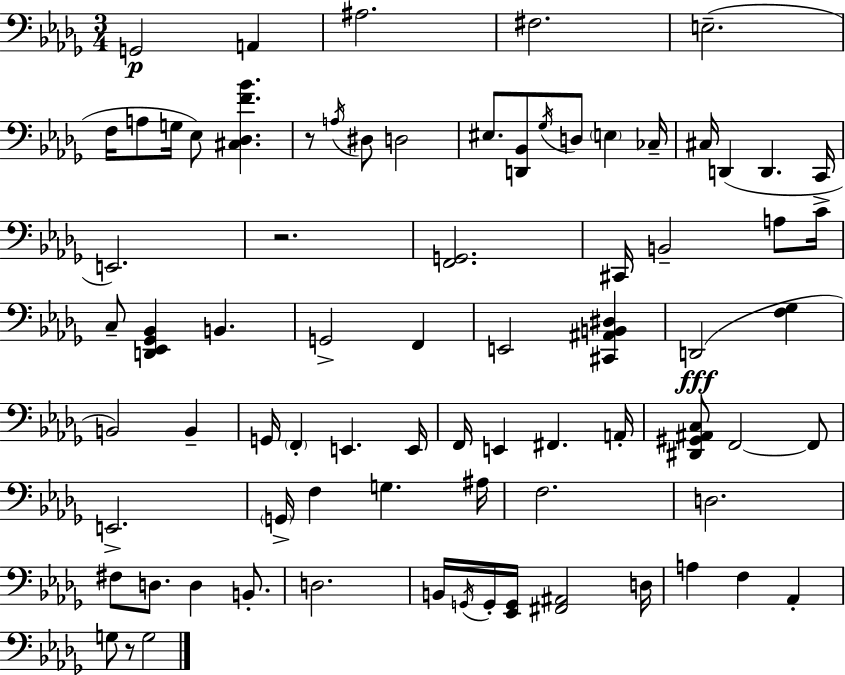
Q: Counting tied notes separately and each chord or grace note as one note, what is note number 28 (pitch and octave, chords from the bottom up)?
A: A3